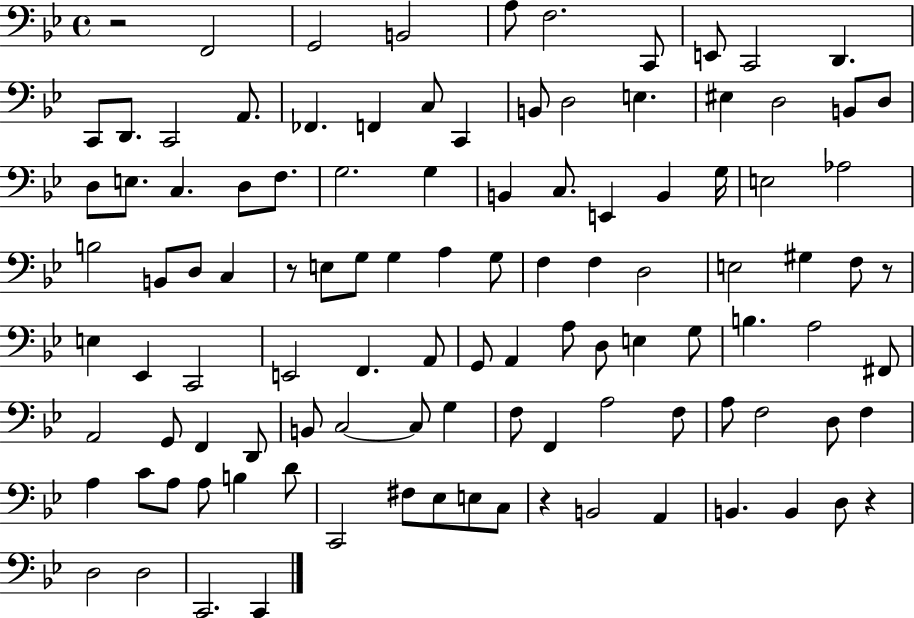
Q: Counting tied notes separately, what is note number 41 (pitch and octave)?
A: D3